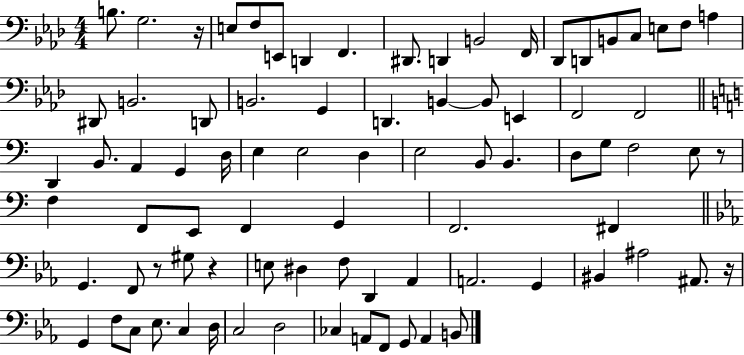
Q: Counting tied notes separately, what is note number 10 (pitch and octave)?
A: B2